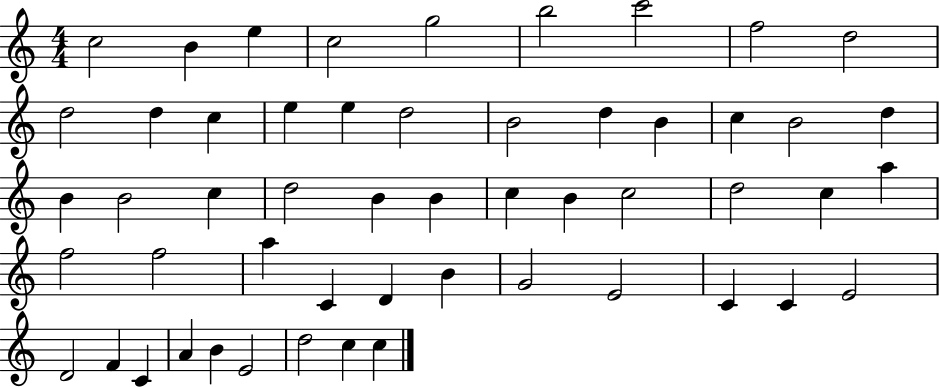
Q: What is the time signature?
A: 4/4